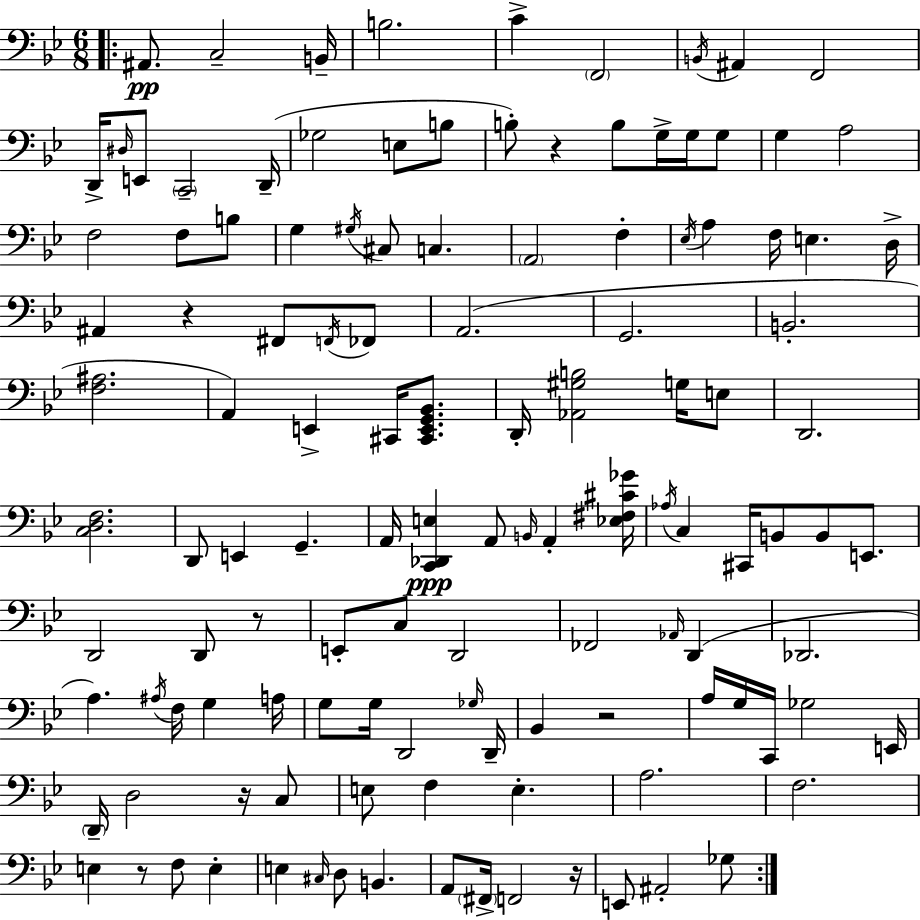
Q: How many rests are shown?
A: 7